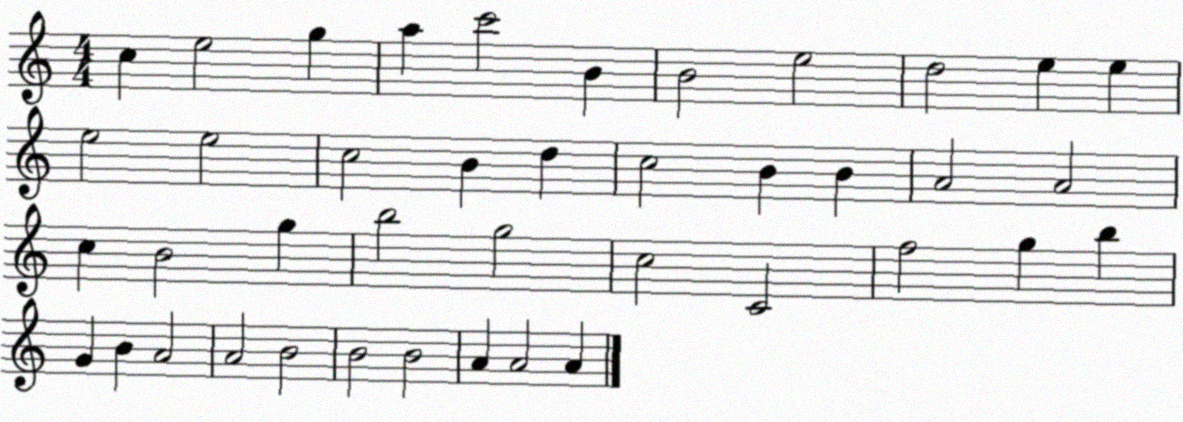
X:1
T:
M:4/4
L:1/8
K:C
c2 e4 g2 | a2 c'4 B2 | B4 e4 | d4 e2 e2 |
e4 e4 | c4 B2 d2 | c4 B2 B2 | A4 A4 |
c2 B4 g2 | b4 g4 | c4 C4 | f4 g2 b2 |
G2 B2 A4 | A4 B4 | B4 B4 | A2 A4 A2 |]